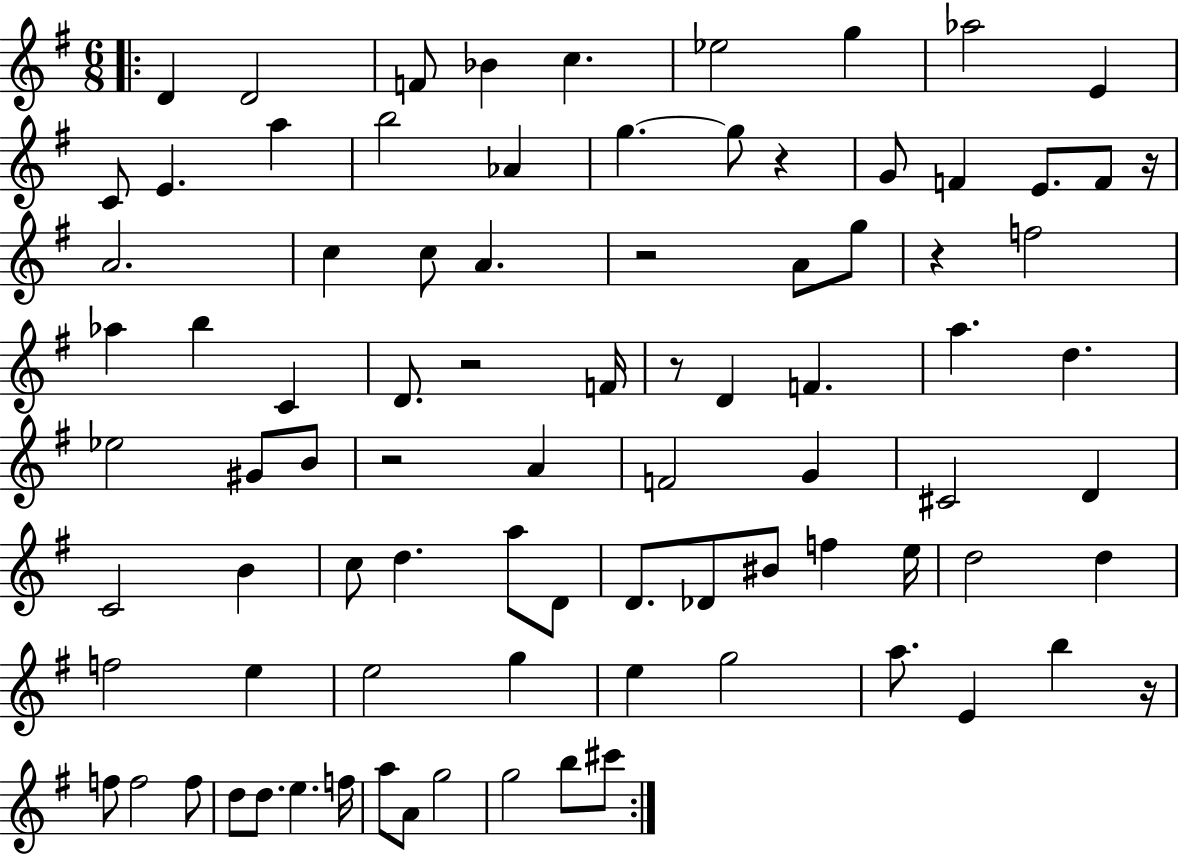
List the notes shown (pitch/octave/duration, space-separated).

D4/q D4/h F4/e Bb4/q C5/q. Eb5/h G5/q Ab5/h E4/q C4/e E4/q. A5/q B5/h Ab4/q G5/q. G5/e R/q G4/e F4/q E4/e. F4/e R/s A4/h. C5/q C5/e A4/q. R/h A4/e G5/e R/q F5/h Ab5/q B5/q C4/q D4/e. R/h F4/s R/e D4/q F4/q. A5/q. D5/q. Eb5/h G#4/e B4/e R/h A4/q F4/h G4/q C#4/h D4/q C4/h B4/q C5/e D5/q. A5/e D4/e D4/e. Db4/e B#4/e F5/q E5/s D5/h D5/q F5/h E5/q E5/h G5/q E5/q G5/h A5/e. E4/q B5/q R/s F5/e F5/h F5/e D5/e D5/e. E5/q. F5/s A5/e A4/e G5/h G5/h B5/e C#6/e